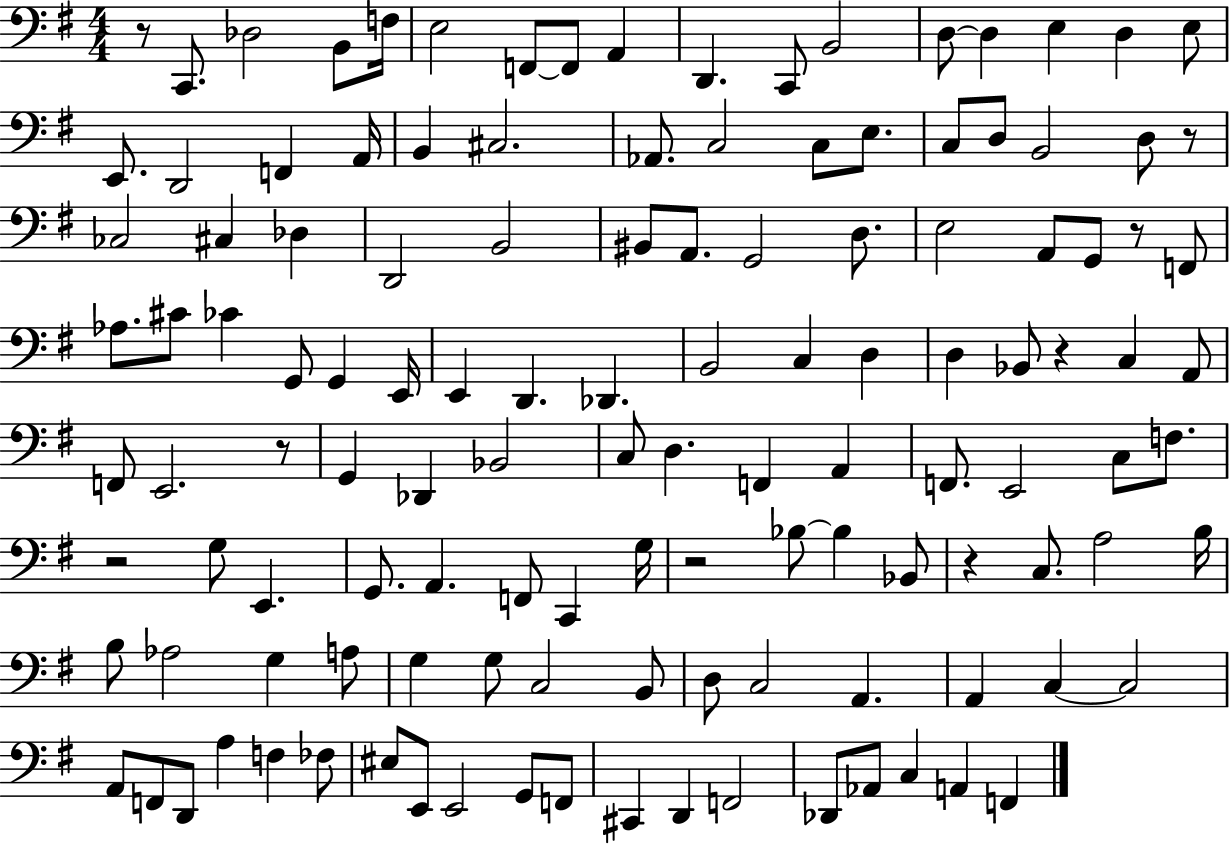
{
  \clef bass
  \numericTimeSignature
  \time 4/4
  \key g \major
  r8 c,8. des2 b,8 f16 | e2 f,8~ f,8 a,4 | d,4. c,8 b,2 | d8~ d4 e4 d4 e8 | \break e,8. d,2 f,4 a,16 | b,4 cis2. | aes,8. c2 c8 e8. | c8 d8 b,2 d8 r8 | \break ces2 cis4 des4 | d,2 b,2 | bis,8 a,8. g,2 d8. | e2 a,8 g,8 r8 f,8 | \break aes8. cis'8 ces'4 g,8 g,4 e,16 | e,4 d,4. des,4. | b,2 c4 d4 | d4 bes,8 r4 c4 a,8 | \break f,8 e,2. r8 | g,4 des,4 bes,2 | c8 d4. f,4 a,4 | f,8. e,2 c8 f8. | \break r2 g8 e,4. | g,8. a,4. f,8 c,4 g16 | r2 bes8~ bes4 bes,8 | r4 c8. a2 b16 | \break b8 aes2 g4 a8 | g4 g8 c2 b,8 | d8 c2 a,4. | a,4 c4~ c2 | \break a,8 f,8 d,8 a4 f4 fes8 | eis8 e,8 e,2 g,8 f,8 | cis,4 d,4 f,2 | des,8 aes,8 c4 a,4 f,4 | \break \bar "|."
}